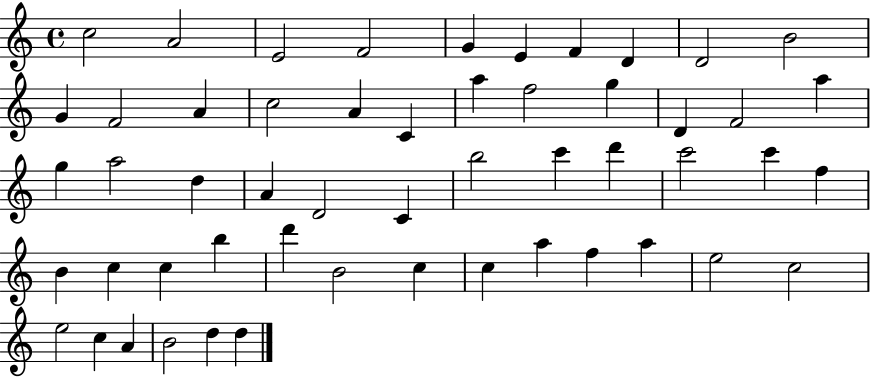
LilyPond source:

{
  \clef treble
  \time 4/4
  \defaultTimeSignature
  \key c \major
  c''2 a'2 | e'2 f'2 | g'4 e'4 f'4 d'4 | d'2 b'2 | \break g'4 f'2 a'4 | c''2 a'4 c'4 | a''4 f''2 g''4 | d'4 f'2 a''4 | \break g''4 a''2 d''4 | a'4 d'2 c'4 | b''2 c'''4 d'''4 | c'''2 c'''4 f''4 | \break b'4 c''4 c''4 b''4 | d'''4 b'2 c''4 | c''4 a''4 f''4 a''4 | e''2 c''2 | \break e''2 c''4 a'4 | b'2 d''4 d''4 | \bar "|."
}